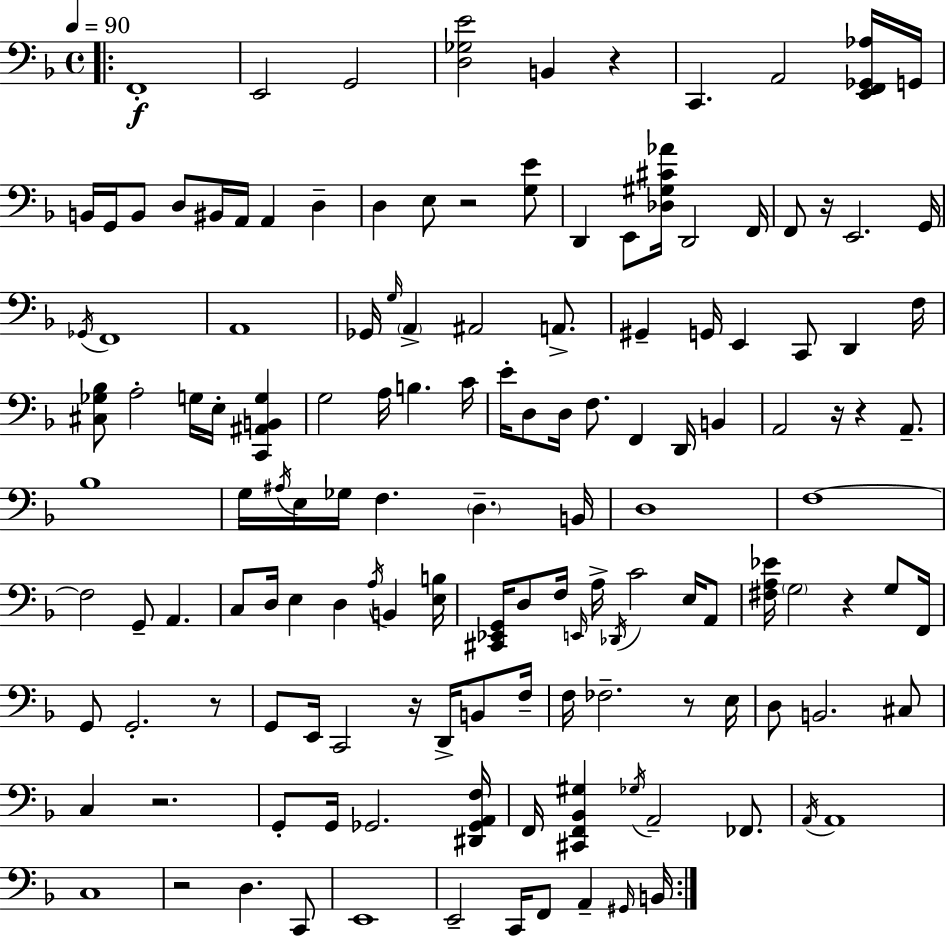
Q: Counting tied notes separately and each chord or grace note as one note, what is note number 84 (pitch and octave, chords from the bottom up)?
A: E2